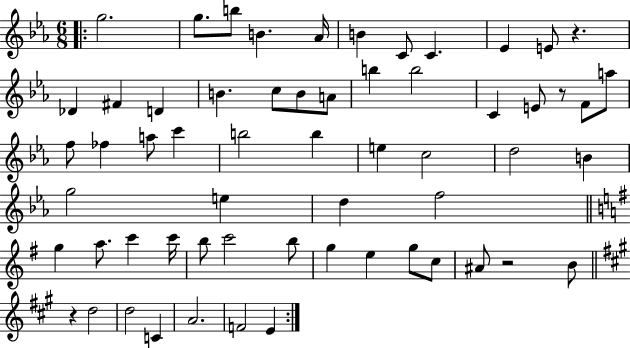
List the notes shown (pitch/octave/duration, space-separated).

G5/h. G5/e. B5/e B4/q. Ab4/s B4/q C4/e C4/q. Eb4/q E4/e R/q. Db4/q F#4/q D4/q B4/q. C5/e B4/e A4/e B5/q B5/h C4/q E4/e R/e F4/e A5/e F5/e Fb5/q A5/e C6/q B5/h B5/q E5/q C5/h D5/h B4/q G5/h E5/q D5/q F5/h G5/q A5/e. C6/q C6/s B5/e C6/h B5/e G5/q E5/q G5/e C5/e A#4/e R/h B4/e R/q D5/h D5/h C4/q A4/h. F4/h E4/q